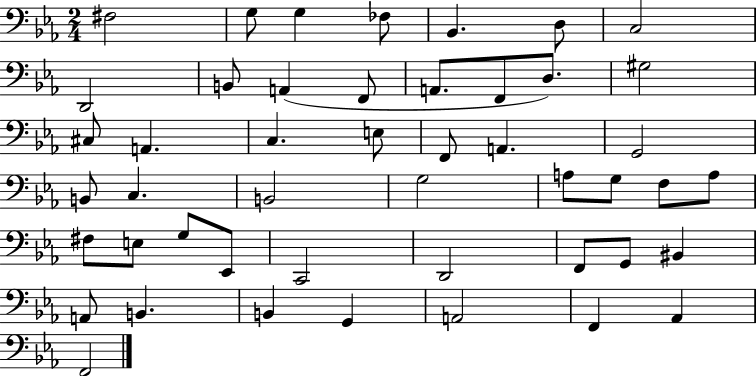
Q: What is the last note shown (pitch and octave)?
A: F2